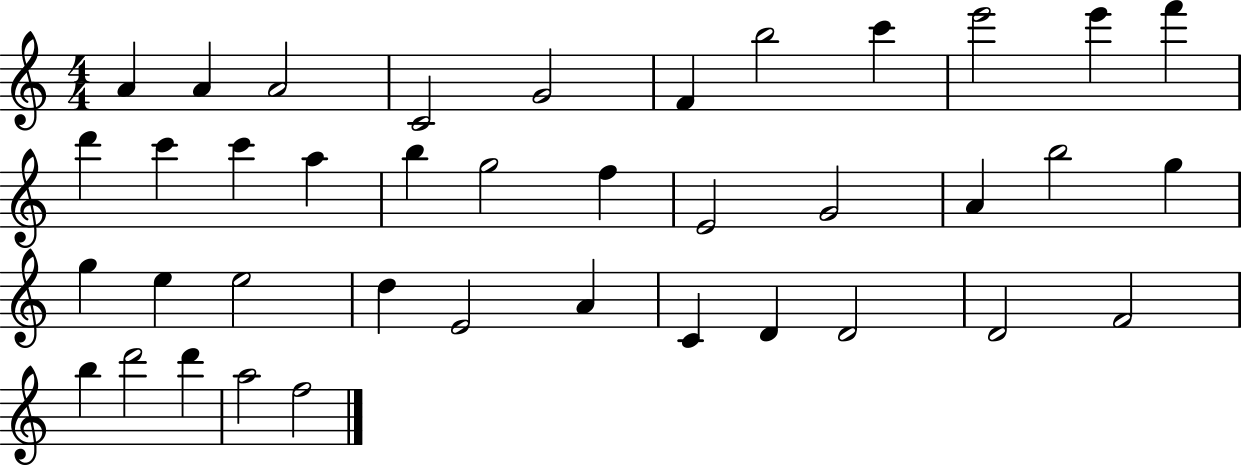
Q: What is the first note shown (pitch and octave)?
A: A4